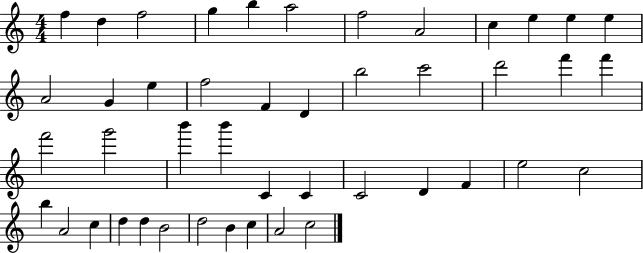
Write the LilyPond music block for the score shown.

{
  \clef treble
  \numericTimeSignature
  \time 4/4
  \key c \major
  f''4 d''4 f''2 | g''4 b''4 a''2 | f''2 a'2 | c''4 e''4 e''4 e''4 | \break a'2 g'4 e''4 | f''2 f'4 d'4 | b''2 c'''2 | d'''2 f'''4 f'''4 | \break f'''2 g'''2 | b'''4 b'''4 c'4 c'4 | c'2 d'4 f'4 | e''2 c''2 | \break b''4 a'2 c''4 | d''4 d''4 b'2 | d''2 b'4 c''4 | a'2 c''2 | \break \bar "|."
}